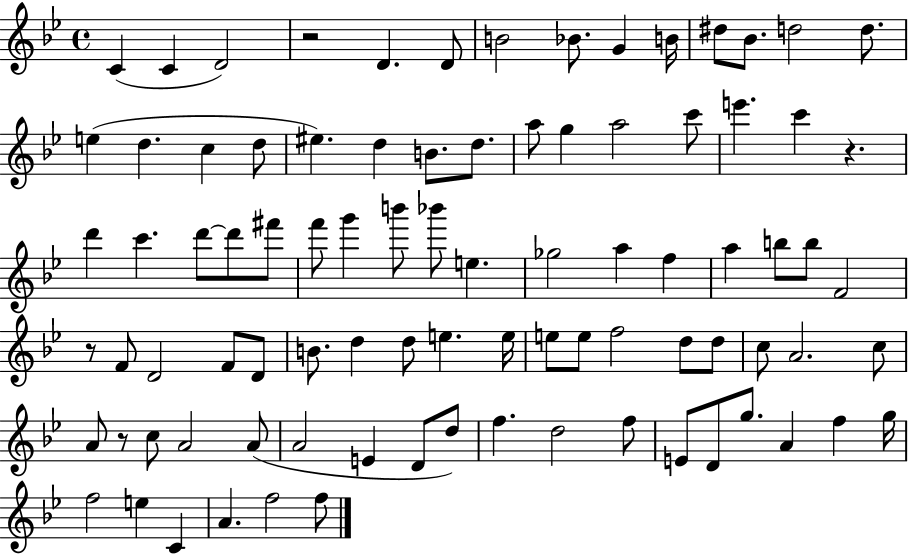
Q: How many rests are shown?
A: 4